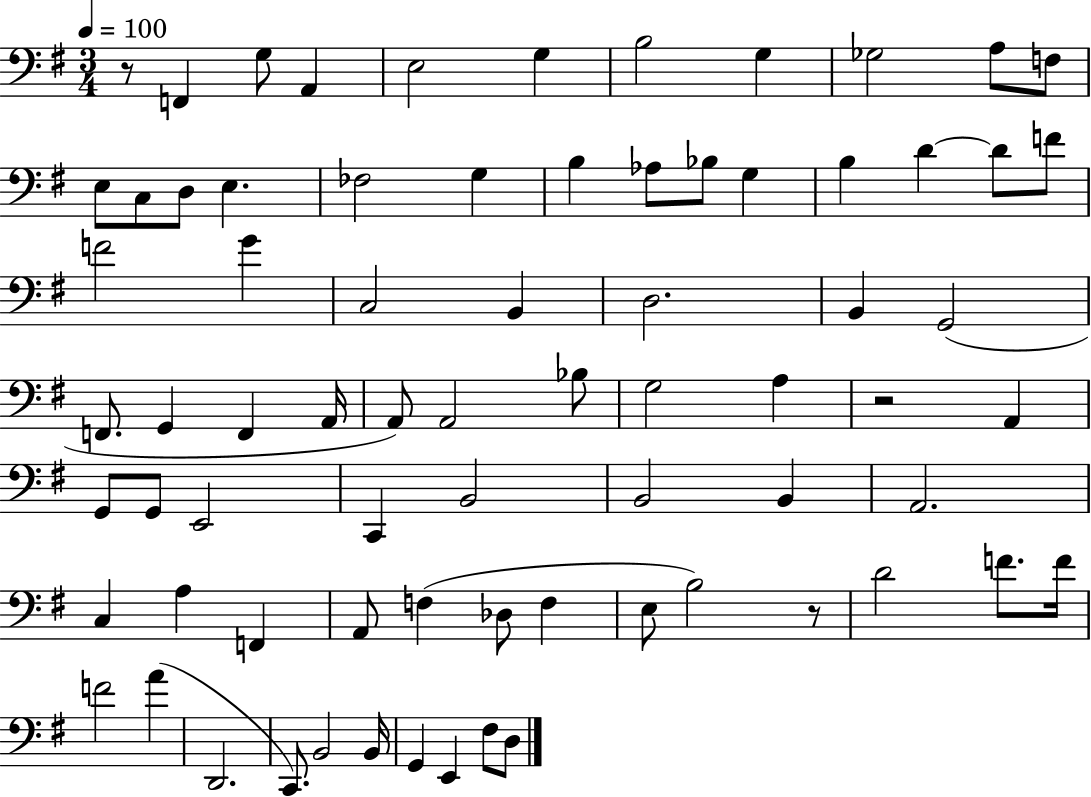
R/e F2/q G3/e A2/q E3/h G3/q B3/h G3/q Gb3/h A3/e F3/e E3/e C3/e D3/e E3/q. Fb3/h G3/q B3/q Ab3/e Bb3/e G3/q B3/q D4/q D4/e F4/e F4/h G4/q C3/h B2/q D3/h. B2/q G2/h F2/e. G2/q F2/q A2/s A2/e A2/h Bb3/e G3/h A3/q R/h A2/q G2/e G2/e E2/h C2/q B2/h B2/h B2/q A2/h. C3/q A3/q F2/q A2/e F3/q Db3/e F3/q E3/e B3/h R/e D4/h F4/e. F4/s F4/h A4/q D2/h. C2/e. B2/h B2/s G2/q E2/q F#3/e D3/e